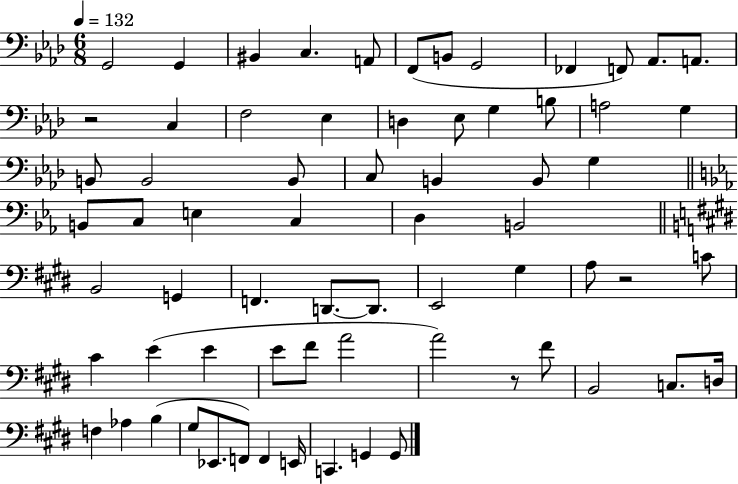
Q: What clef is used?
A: bass